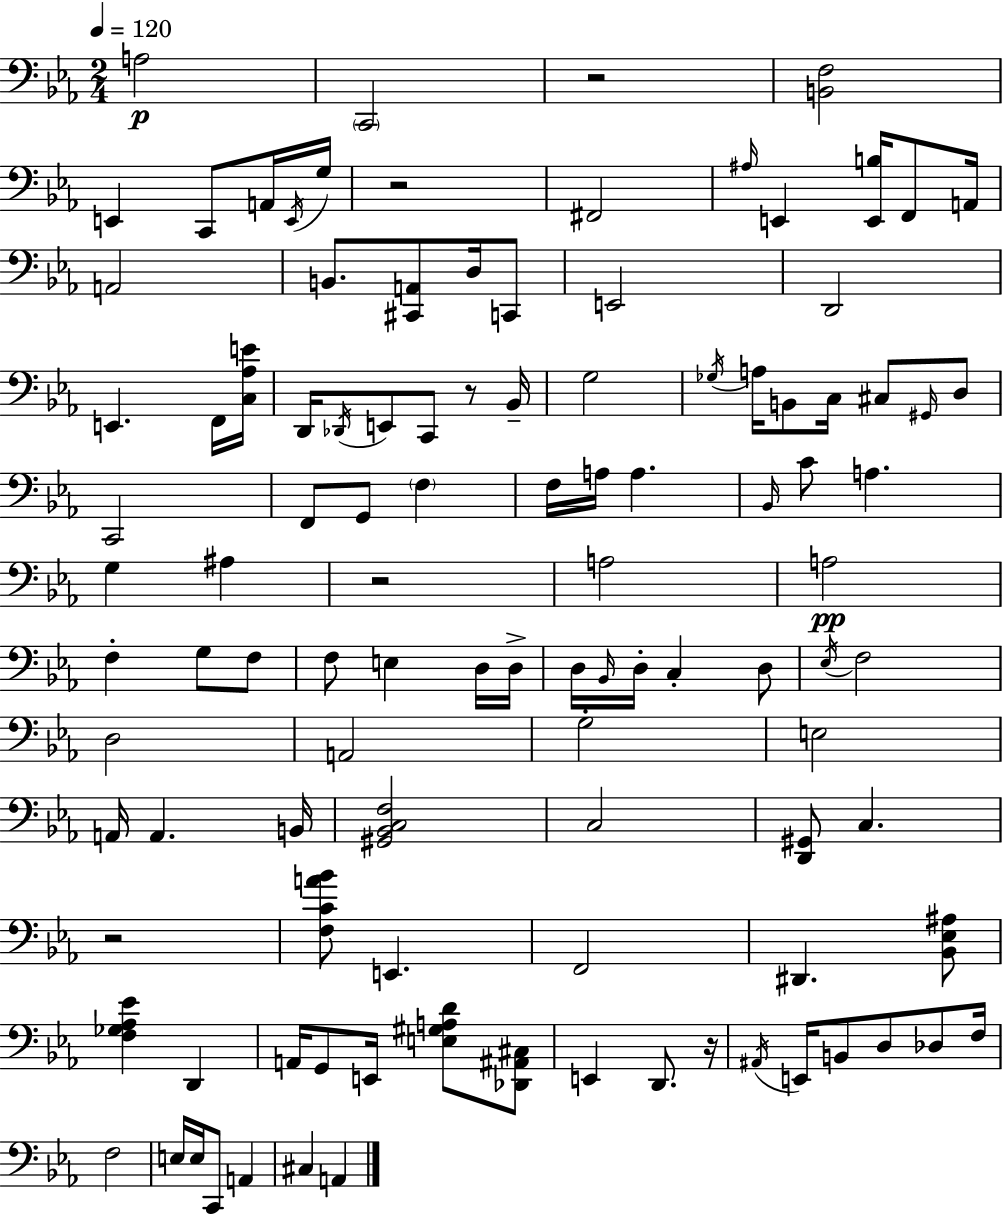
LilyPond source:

{
  \clef bass
  \numericTimeSignature
  \time 2/4
  \key c \minor
  \tempo 4 = 120
  a2\p | \parenthesize c,2 | r2 | <b, f>2 | \break e,4 c,8 a,16 \acciaccatura { e,16 } g16 | r2 | fis,2 | \grace { ais16 } e,4 <e, b>16 f,8 a,16 | \break a,2 | b,8. <cis, a,>8 d16 c,8 | e,2 | d,2 | \break e,4. f,16 <c aes e'>16 | d,16 \acciaccatura { des,16 } e,8 c,8 r8 bes,16-- | g2 | \acciaccatura { ges16 } a16 b,8 c16 cis8 \grace { gis,16 } d8 | \break c,2 | f,8 g,8 \parenthesize f4 | f16 a16 a4. | \grace { bes,16 } c'8 a4. | \break g4 ais4 | r2 | a2 | a2\pp | \break f4-. g8 f8 | f8 e4 d16 d16-> | d16 \grace { bes,16 } d16-. c4-. d8 | \acciaccatura { ees16 } f2 | \break d2 | a,2 | g2-. | e2 | \break a,16 a,4. b,16 | <gis, bes, c f>2 | c2 | <d, gis,>8 c4. | \break r2 | <f c' a' bes'>8 e,4. | f,2 | dis,4. <bes, ees ais>8 | \break <f ges aes ees'>4 d,4 | a,16 g,8 e,16 <e gis a d'>8 <des, ais, cis>8 | e,4 d,8. r16 | \acciaccatura { ais,16 } e,16 b,8 d8 des8 f16 | \break f2 | e16 e16 c,8 a,4 | cis4 a,4 | \bar "|."
}